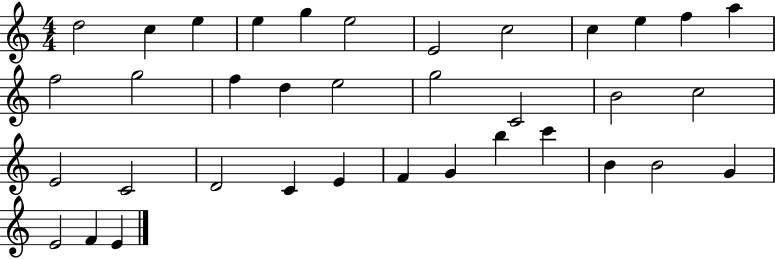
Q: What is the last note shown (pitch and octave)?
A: E4